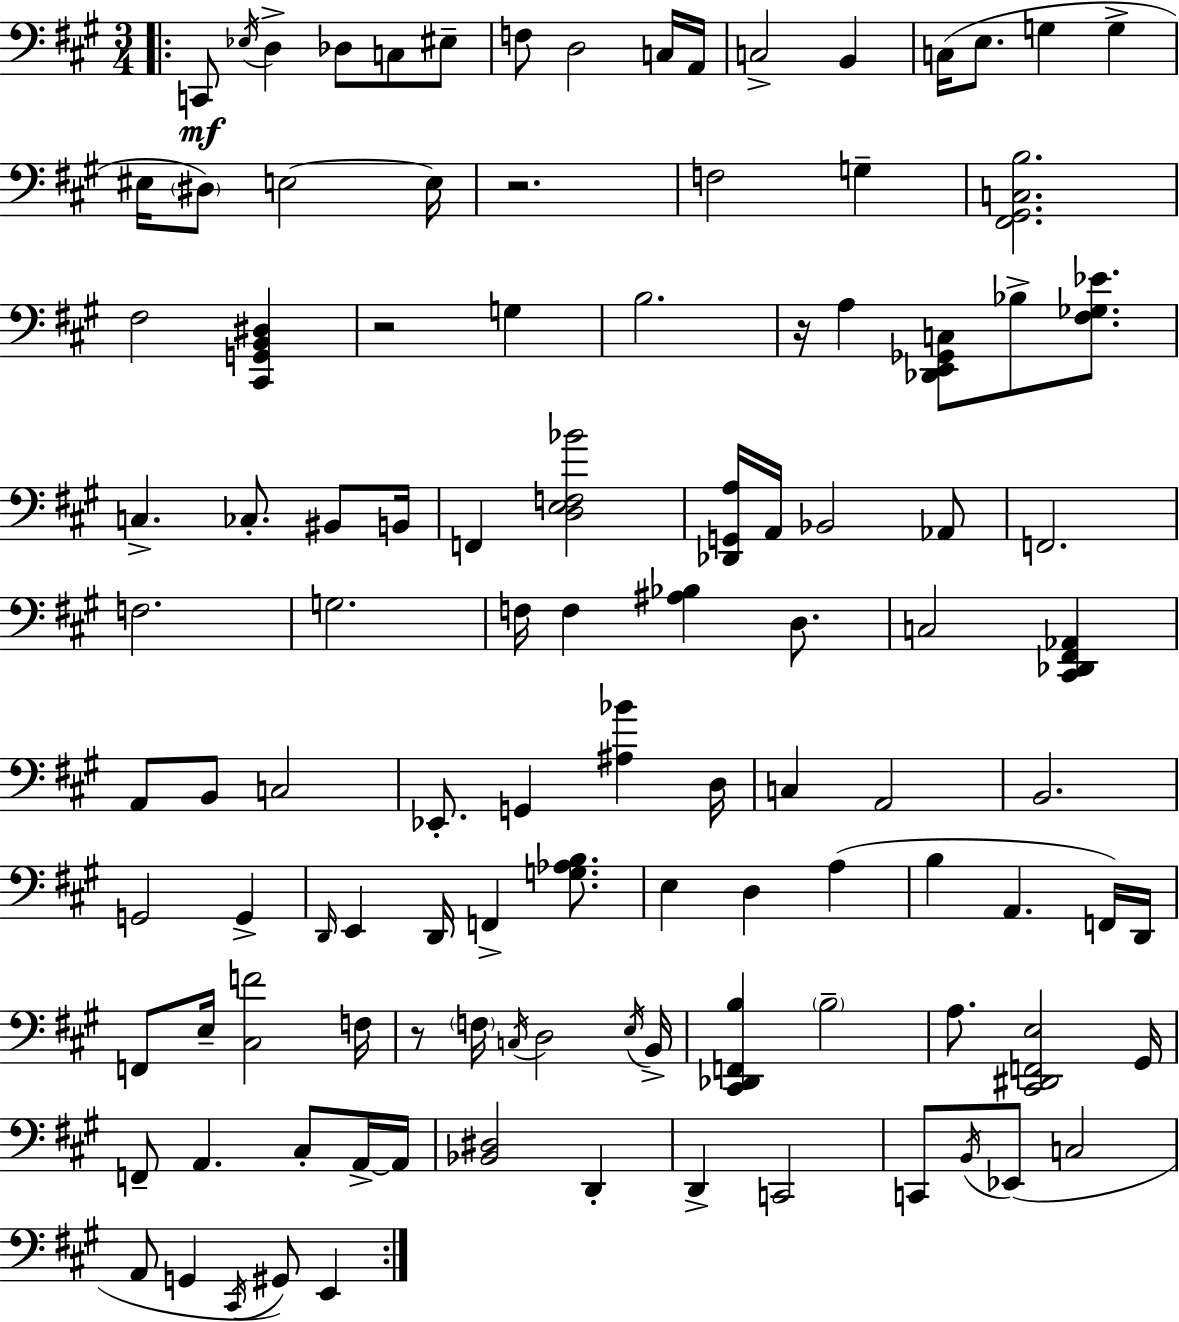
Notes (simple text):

C2/e {Eb3/s} D3/q Db3/e C3/e E#3/e F3/e D3/h C3/s A2/s C3/h B2/q C3/s E3/e. G3/q G3/q E#3/s D#3/e E3/h E3/s R/h. F3/h G3/q [F#2,G#2,C3,B3]/h. F#3/h [C#2,G2,B2,D#3]/q R/h G3/q B3/h. R/s A3/q [Db2,E2,Gb2,C3]/e Bb3/e [F#3,Gb3,Eb4]/e. C3/q. Cb3/e. B#2/e B2/s F2/q [D3,E3,F3,Bb4]/h [Db2,G2,A3]/s A2/s Bb2/h Ab2/e F2/h. F3/h. G3/h. F3/s F3/q [A#3,Bb3]/q D3/e. C3/h [C#2,Db2,F#2,Ab2]/q A2/e B2/e C3/h Eb2/e. G2/q [A#3,Bb4]/q D3/s C3/q A2/h B2/h. G2/h G2/q {D2/s} E2/q D2/s F2/q [G3,Ab3,B3]/e. E3/q D3/q A3/q B3/q A2/q. F2/s D2/s F2/e E3/s [C#3,F4]/h F3/s R/e F3/s {C3/s} D3/h {E3/s} B2/s [C#2,Db2,F2,B3]/q B3/h A3/e. [C#2,D#2,F2,E3]/h G#2/s F2/e A2/q. C#3/e A2/s A2/s [Bb2,D#3]/h D2/q D2/q C2/h C2/e {B2/s} Eb2/e C3/h A2/e G2/q {C#2/s} G#2/e E2/q